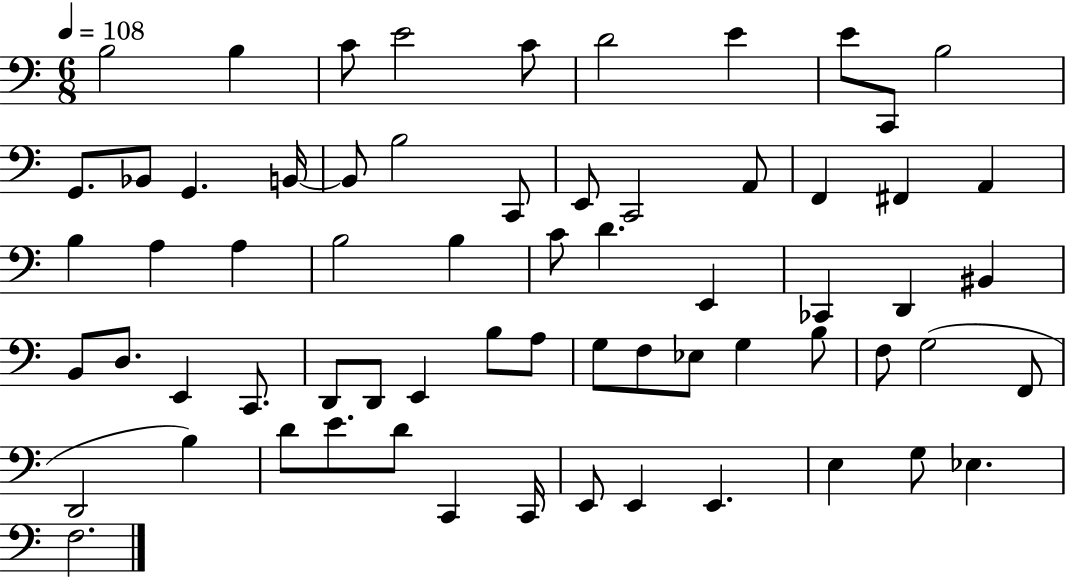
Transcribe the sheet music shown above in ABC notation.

X:1
T:
M:6/8
L:1/8
Q:1/4=108
K:C clef=bass
B,4 B,2 | C E4 C | D4 E2 | E C,, B,4 |
G,,3/2 _B,, G,,3 =B,,/2- | B,, B,4 C,, | E,, C,,4 A,, | F,,2 ^F,,2 A,,2 |
B,2 A,2 A,2 | B,4 B,2 | C D3 E,,2 | _C,,2 D,,2 ^B,,2 |
B,, D,3/2 E,,2 C,,3/2 | D,, D,, E,,2 B, A, | G, F, _E, G,2 B, | F, (G,4 F,, |
D,,4 B,2) | D E3/2 D C,,2 C,,/2 | E,, E,,2 E,,3 | E,2 G, _E,3 |
F,6 |]